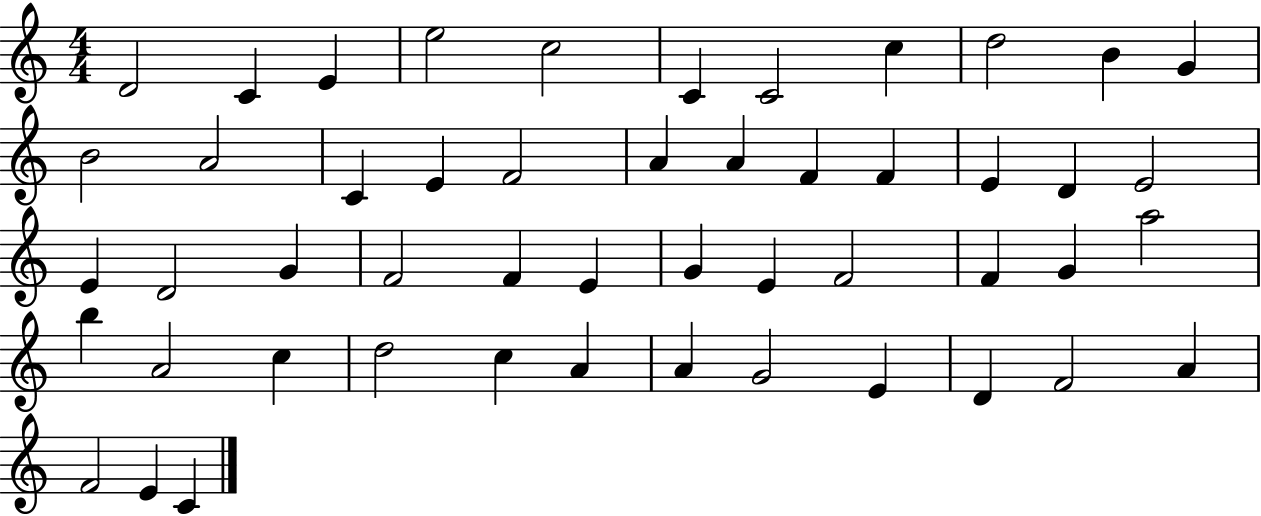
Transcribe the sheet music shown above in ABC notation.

X:1
T:
M:4/4
L:1/8
K:C
D4 C2 E2 | e4 c4 | C2 C4 c2 | d4 B2 G2 |
B4 A4 | C2 E2 F4 | A2 A2 F2 F2 | E2 D2 E4 |
E2 D4 G2 | F4 F2 E2 | G2 E2 F4 | F2 G2 a4 |
b2 A4 c2 | d4 c2 A2 | A2 G4 E2 | D2 F4 A2 |
F4 E2 C2 |]